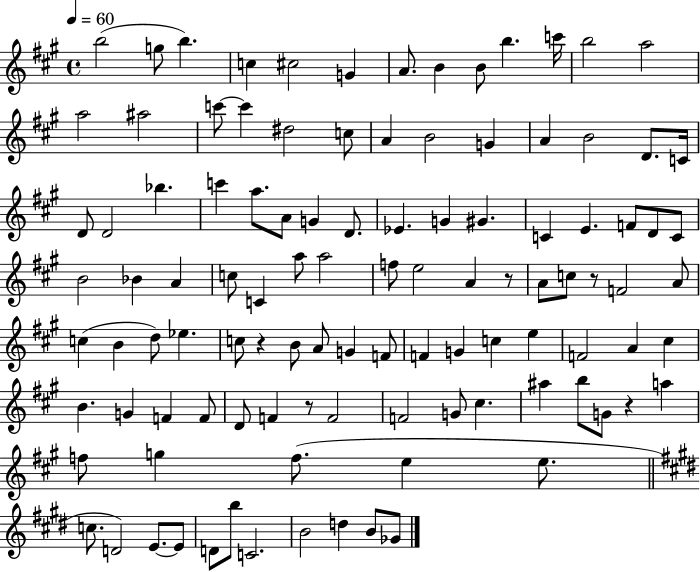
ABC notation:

X:1
T:
M:C
L:1/8
Q:1/4=60
K:A
(b4 =g b3) | =c2 ^c4 =G2 | A3/2 B2 B b3 =c'/2 | b4 a4 |
a4 ^a4 | =c'- =c'2 ^d4 =c | A2 B4 =G2 | A2 B4 D3/2 =C/2 |
D D4 _b3 | =c'2 a3/2 A =G2 D3/2 | _E3 =G2 ^G3 | =C2 E3 =F D =C |
B4 _B2 A2 | =c =C2 a a4 | =f e4 A2 z | A =c z =F4 A |
(=c2 B2 d) _e3 | =c z2 B A =G2 =F | =F2 =G2 =c2 e2 | =F4 A2 c2 |
B3 =G2 =F2 =F | D =F2 z =F4 | =F4 =G c3 | ^a2 b =G z2 =a2 |
=f =g2 (=f3/2 e2 e3/2 ||
K:E
=c3/2 =D4) E3/2- E | =D b =C6 | B4 =d2 B _G |]